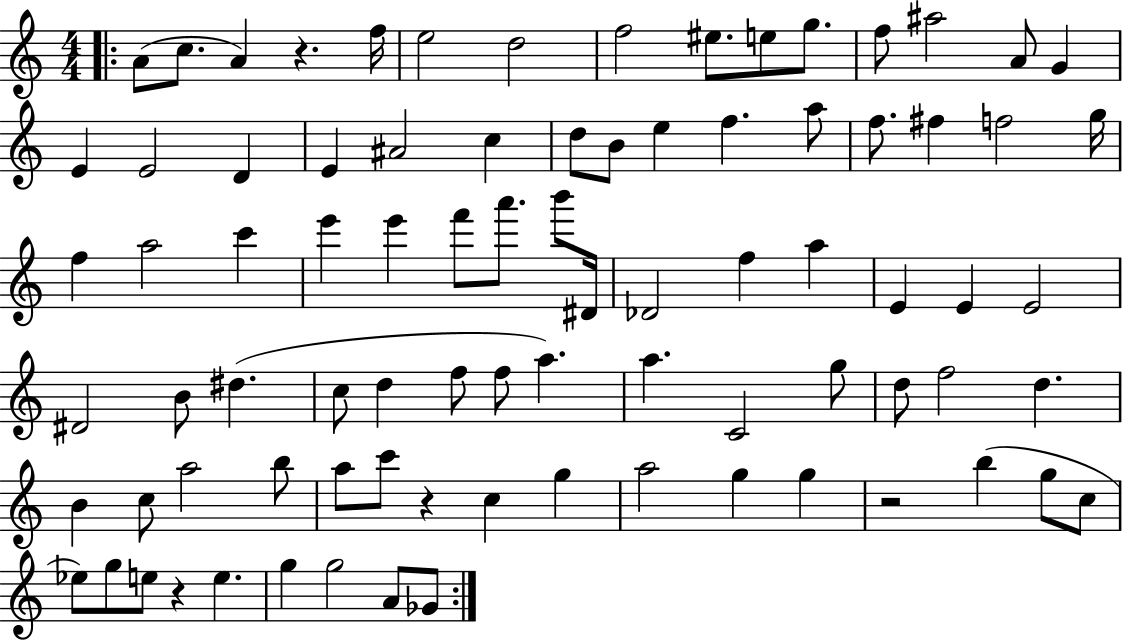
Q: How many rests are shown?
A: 4